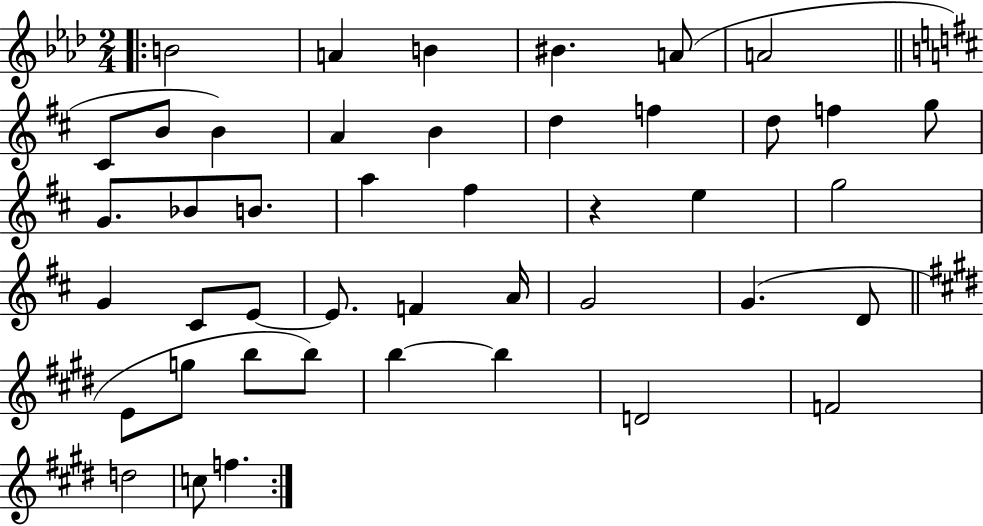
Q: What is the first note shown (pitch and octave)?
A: B4